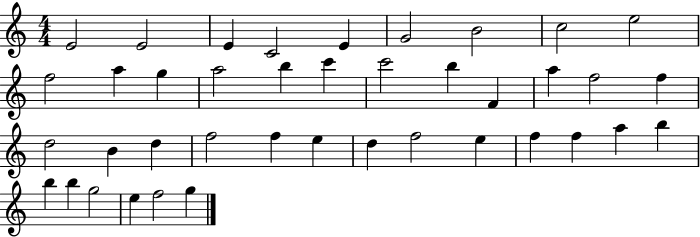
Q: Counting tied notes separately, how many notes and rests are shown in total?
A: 40